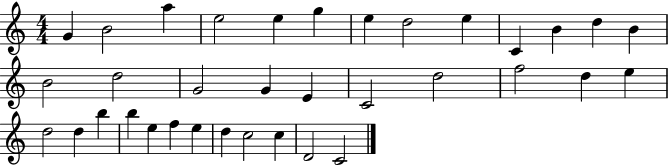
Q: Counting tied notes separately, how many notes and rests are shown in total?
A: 35